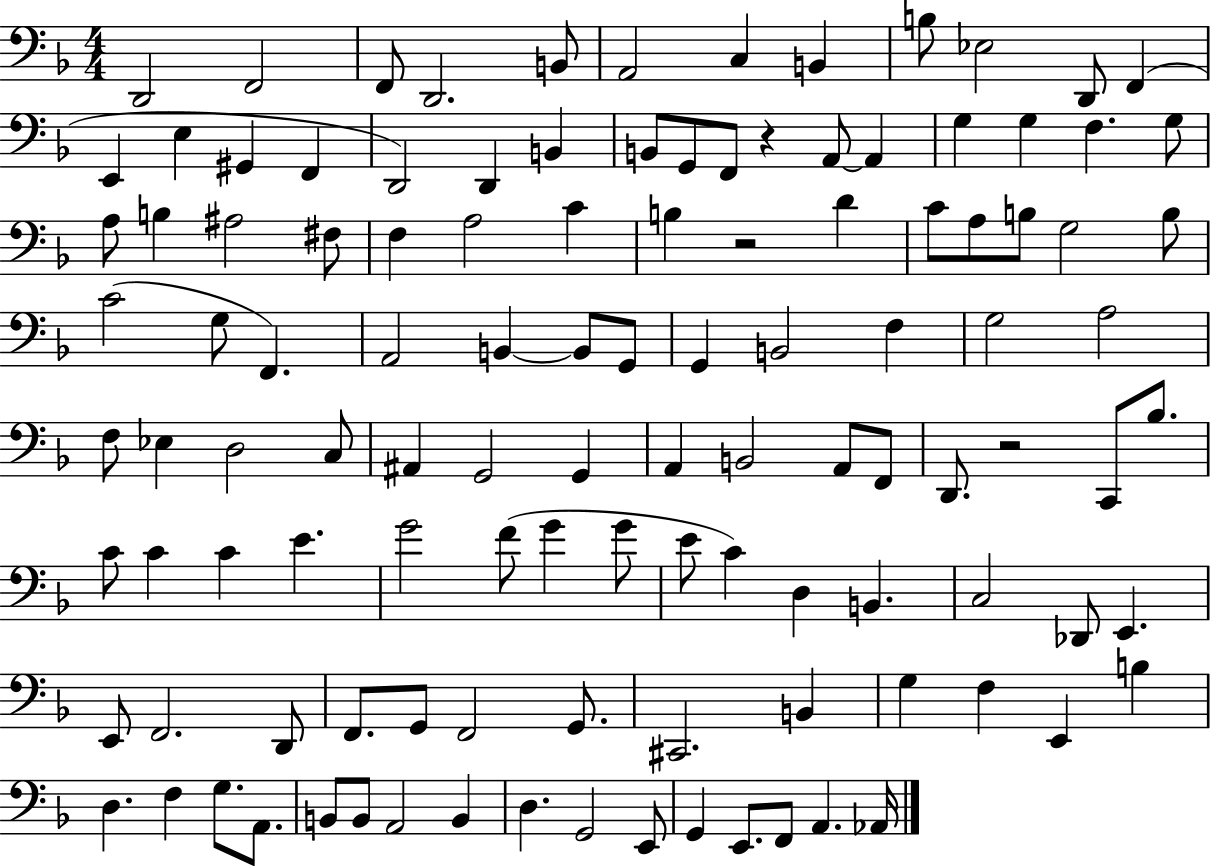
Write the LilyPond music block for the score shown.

{
  \clef bass
  \numericTimeSignature
  \time 4/4
  \key f \major
  d,2 f,2 | f,8 d,2. b,8 | a,2 c4 b,4 | b8 ees2 d,8 f,4( | \break e,4 e4 gis,4 f,4 | d,2) d,4 b,4 | b,8 g,8 f,8 r4 a,8~ a,4 | g4 g4 f4. g8 | \break a8 b4 ais2 fis8 | f4 a2 c'4 | b4 r2 d'4 | c'8 a8 b8 g2 b8 | \break c'2( g8 f,4.) | a,2 b,4~ b,8 g,8 | g,4 b,2 f4 | g2 a2 | \break f8 ees4 d2 c8 | ais,4 g,2 g,4 | a,4 b,2 a,8 f,8 | d,8. r2 c,8 bes8. | \break c'8 c'4 c'4 e'4. | g'2 f'8( g'4 g'8 | e'8 c'4) d4 b,4. | c2 des,8 e,4. | \break e,8 f,2. d,8 | f,8. g,8 f,2 g,8. | cis,2. b,4 | g4 f4 e,4 b4 | \break d4. f4 g8. a,8. | b,8 b,8 a,2 b,4 | d4. g,2 e,8 | g,4 e,8. f,8 a,4. aes,16 | \break \bar "|."
}